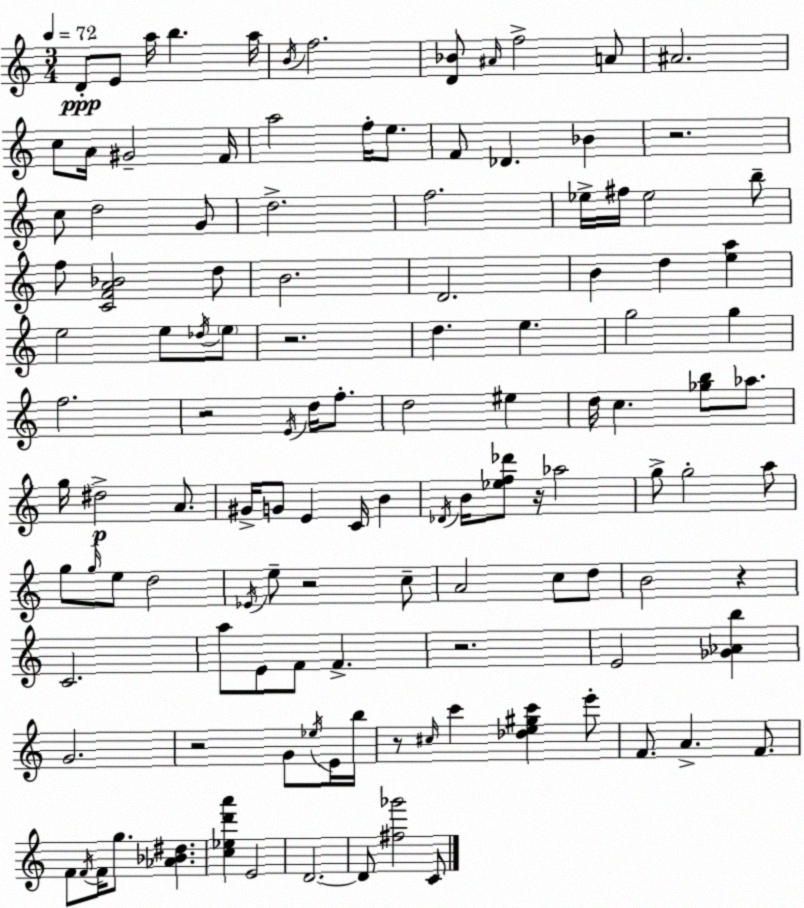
X:1
T:
M:3/4
L:1/8
Q:1/4=72
K:Am
!ppp!.D E a/2 b3 a/2 | {/B/2} f6 | [D_B] {^A/2} !accent!f4 =A | ^A6 |
c A/2 !tenuto!^G4 F/2 | a4 .f/2 e3/2 | F _D3 _B2 | z6 |
c d4 G | !accent!d6 | f6 | !accent!_e/2 ^f/2 _e4 !tenuto!b |
f [CFA_B]4 d | B6 | D6 | B2 d2 [ea]2 |
e4 e {/_d/2} e | z6 | d3 e3 | g4 g2 |
f6 | z4 {/E/2} d/2 .f3/2 | d4 ^e2 | d/2 c3 [_gb] _a3/2 |
g/2 !p!!accent!^d4 A3/2 | !accent!^G/2 =G E2 C/2 B2 | {/_D/2} B/2 [_ef_d'] z/2 _a4 | !accent!g .g4 a |
g {g/2} e d4 | {/_E/2} !tenuto!=e z4 !tenuto!c | A4 c d | B4 z2 |
C6 | a E F !accent!F3 | z6 | E4 [_G_Ab]2 |
G6 | z4 G {/_e/2} =E/2 b/2 | z {^c/2} =c'2 [_de^g=c']2 .e' | F3/2 !accent!A3 F3/2 |
F {/F/2} F/2 g3/2 [_A_B^d]3 | [c_ed'a']2 =E4 | D6- | D [^f_g']4 C |]